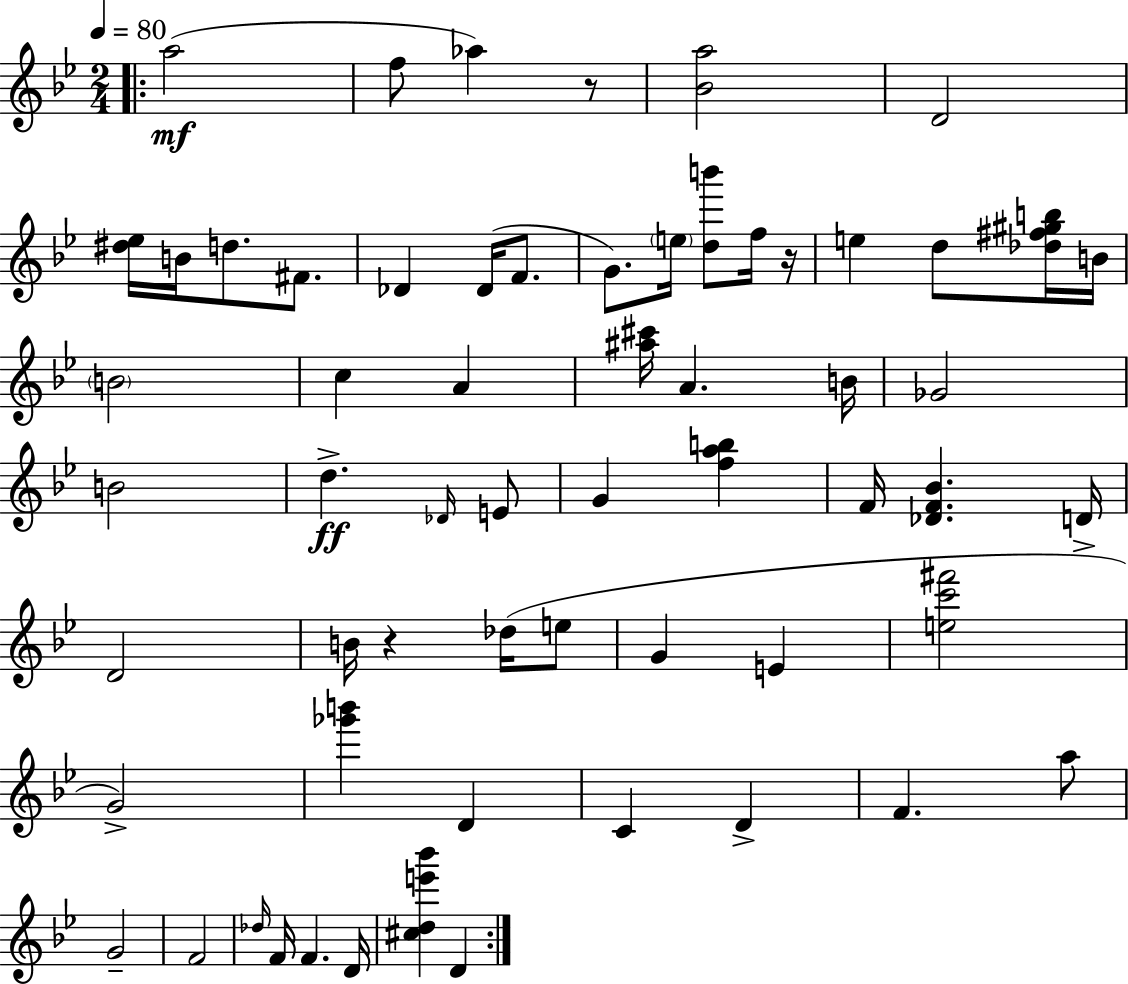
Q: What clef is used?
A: treble